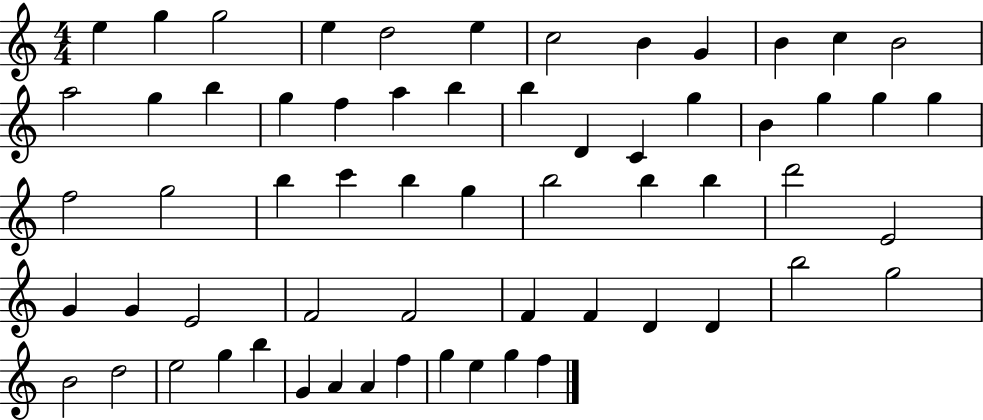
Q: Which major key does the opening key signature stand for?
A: C major